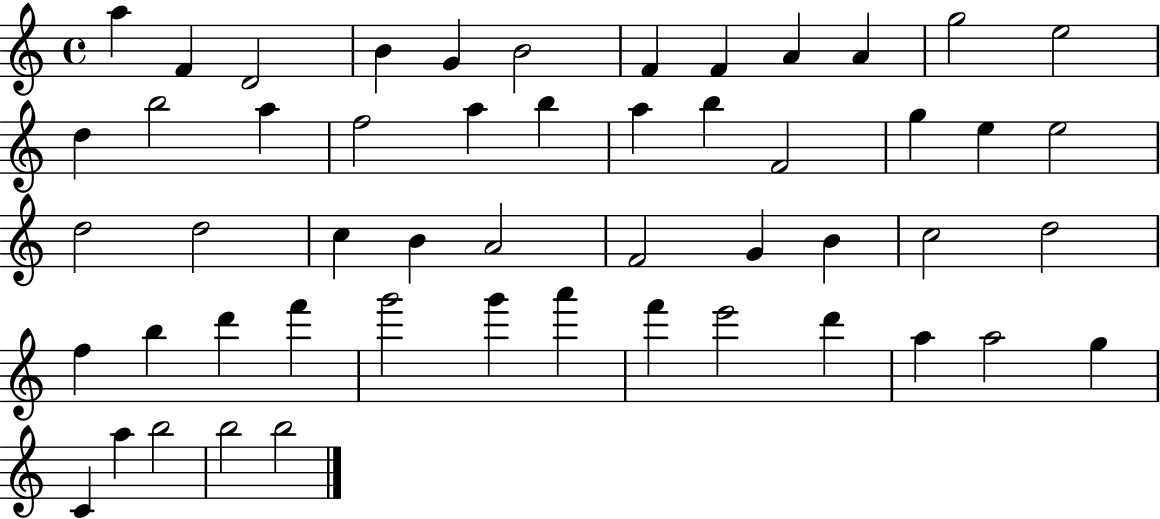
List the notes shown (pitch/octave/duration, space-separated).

A5/q F4/q D4/h B4/q G4/q B4/h F4/q F4/q A4/q A4/q G5/h E5/h D5/q B5/h A5/q F5/h A5/q B5/q A5/q B5/q F4/h G5/q E5/q E5/h D5/h D5/h C5/q B4/q A4/h F4/h G4/q B4/q C5/h D5/h F5/q B5/q D6/q F6/q G6/h G6/q A6/q F6/q E6/h D6/q A5/q A5/h G5/q C4/q A5/q B5/h B5/h B5/h